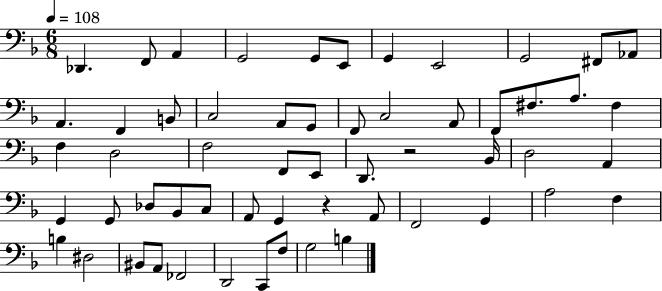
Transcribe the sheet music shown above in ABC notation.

X:1
T:
M:6/8
L:1/8
Q:1/4=108
K:F clef=bass
_D,,3 F,, A,,2 | G,,4 G,, E,, | G,,2 E,,4 | G,,4 ^F,, _A,, |
A,,3 F,,2 =B,, | C,4 A,, G,, | F,, C,4 A,, | F,, ^F,3/2 A,3/2 ^F,2 |
F,2 D,4 | F,4 F,, E,, | D,,3/2 z4 B,,/2 | D,4 A,,2 |
G,,2 G,, _D, B,, C, | A,, G,,2 z2 A,, | F,,4 G,,2 | A,4 F,2 |
=B,2 ^D,4 | ^B,, A,, _F,,4 | D,,4 C,, F, | G,4 =B,2 |]